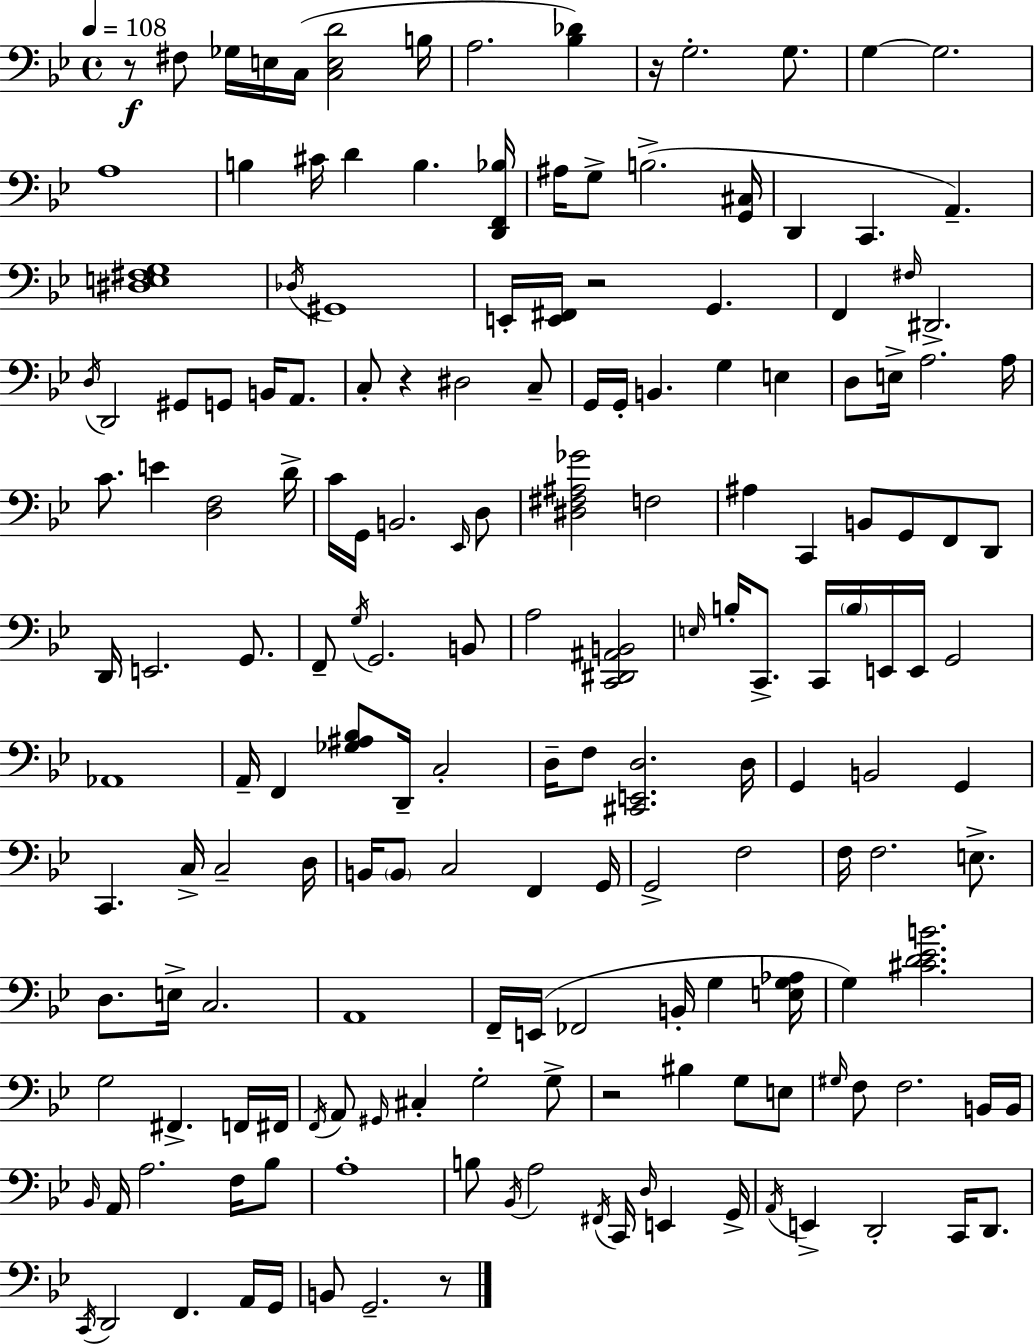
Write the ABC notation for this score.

X:1
T:
M:C
L:1/8
Q:1/4=108
K:Bb clef=bass
!f!z ^F, _G,/2 =E,/2 (C,/2 [C,=E,D]4 =B,/2 | A,6 [B,_D]2) | z/2 .G,6 G,3/2 | G,2- G,6 |
A,8 | =B,2 ^C/2 D2 =B,3 [D,,F,,_B,]/2 | ^A,/2 !accent!G, (!accent!=B,6 [G,,^C,]/2 | D,,2 C,,3 !tenuto!A,,3) |
[^D,=E,^F,G,]8 | {/_D,/2} ^G,,8 | .=E,,/2 [=E,,^F,,]/2 z4 G,,3 | F,,2 {^F,/2} !accent!^D,,6 |
{/D,/2} D,,4 ^G,, =G,, =B,,/2 A,,3/2 | .C, z2 ^D,4 !tenuto!C, | G,,/2 .G,,/2 =B,,3 G,2 =E,2 | D, !accent!=E,/2 A,6 A,/2 |
C3/2 =E2 [D,F,]4 !accent!D/2 | C/2 G,,/2 =B,,6 {E,,/2} D, | [^D,^F,^A,_G]4 =F,4 | ^A,2 C,,2 =B,, G,, F,, D,, |
D,,/2 =E,,6 G,,3/2 | !tenuto!F,, {/G,/2} G,,6 =B,, | A,4 [C,,^D,,^A,,=B,,]4 | {=E,/2} .=B,/2 !accent!C,,3/2 C,,/2 =B,/2 =E,,/2 =E,,/2 G,,4 |
_A,,8 | !tenuto!A,,/2 F,,2 [_G,^A,B,] !tenuto!D,,/2 .C,4 | !tenuto!D,/2 F, [^C,,=E,,D,]6 D,/2 | G,,2 =B,,4 G,,2 |
C,,3 !accent!C,/2 !tenuto!C,4 D,/2 | =B,,/2 =B,, C,4 F,,2 G,,/2 | !accent!G,,4 F,4 | F,/2 F,6 !accent!=E,3/2 |
D,3/2 !accent!=E,/2 C,6 | A,,8 | !tenuto!F,,/2 (=E,,/2 _F,,4 .=B,,/2 G,2 [=E,G,_A,]/2 | G,2) [^CDE=B]6 |
G,4 !accent!^F,,3 =F,,/2 ^F,,/2 | {/F,,/2} A,, {^G,,/2} .^C,2 .=G,4 !accent!=G, | z4 ^B,2 G, =E, | {^G,/2} F, F,6 =B,,/2 =B,,/2 |
{B,,/2} A,,/2 A,6 F,/2 B, | .A,8 | =B, {/_B,,/2} A,4 {/^F,,/2} C,,/2 {D,/2} =E,,2 !accent!G,,/2 | {/A,,/2} !accent!=E,,2 .D,,4 C,,/2 D,,3/2 |
{/C,,/2} D,,4 F,,3 A,,/2 G,,/2 | =B,, !tenuto!G,,6 z |]